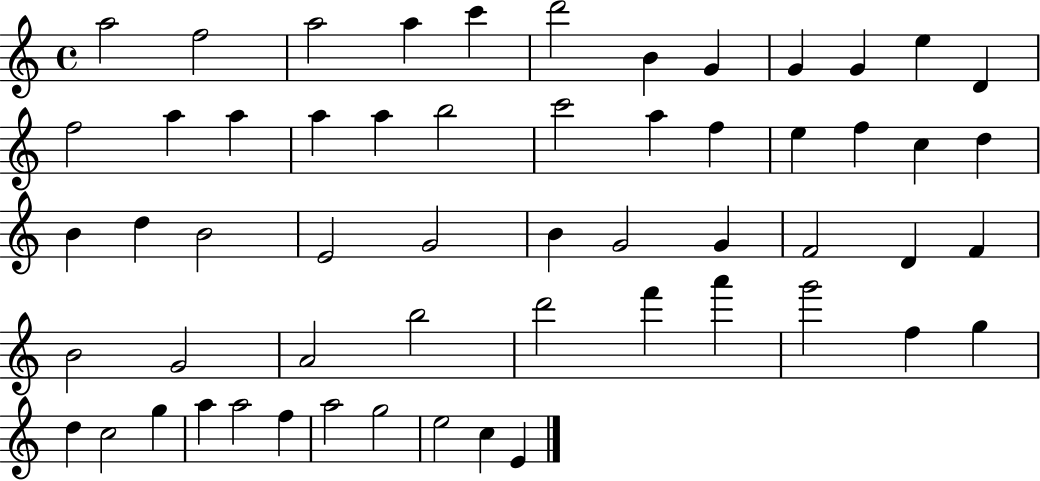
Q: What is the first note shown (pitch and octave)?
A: A5